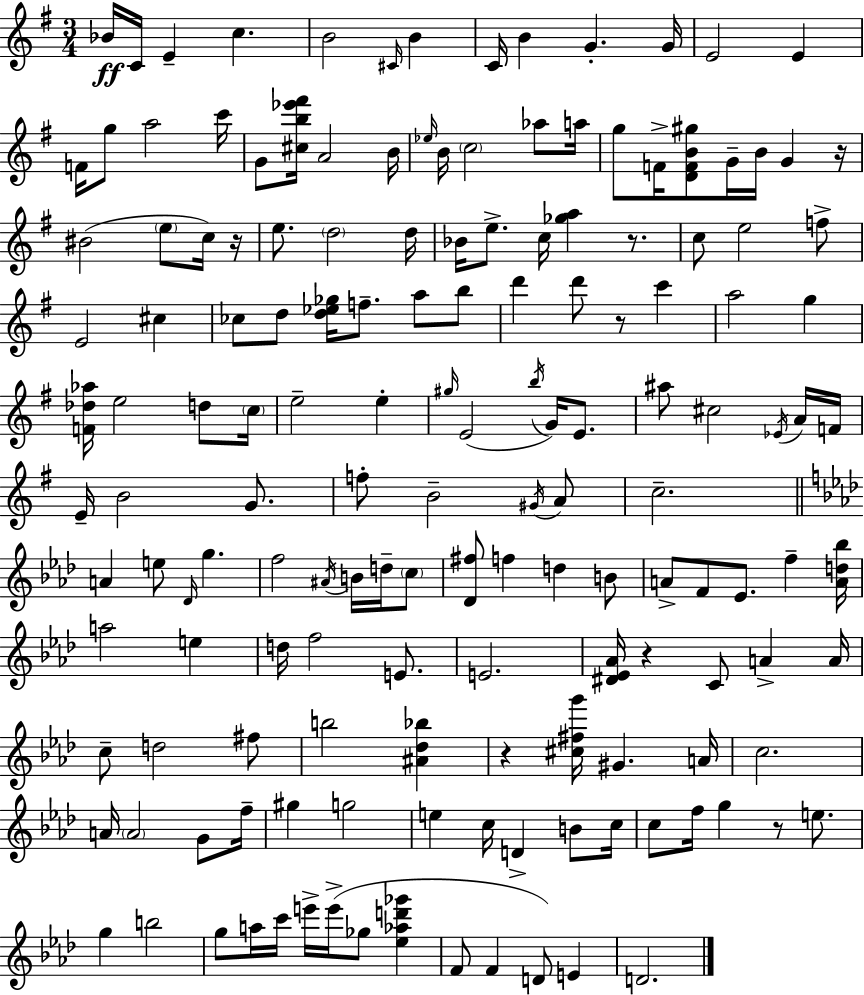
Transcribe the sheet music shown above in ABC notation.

X:1
T:
M:3/4
L:1/8
K:G
!ff!_B/2 C/2 !tenuto!E2 c3 | B4 {^C/2} B2 | C/2 B2 .G3 G/2 | E4 E2 |
=F/2 g a4 c'/2 | G [^cb_e'f']/2 A4 B/2 | {_e/2} B/2 c4 _a =a/2 | g !accent!=F/2 [D=FB^g] !tenuto!=G/2 B/2 =G2 z/2 |
(^B4 e c/2) z/2 | e3/2 d4 d/2 | _B/2 !accent!e3/2 c/2 [_ga]2 z3/2 | c e4 !accent!=f |
E4 ^c2 | _c d [d_e_g]/2 !tenuto!=f3/2 a b | d'2 d' z c'2 | a4 g2 |
[=F_d_a]/2 e4 =d c/2 | !tenuto!e4 .e2 | {^g/2} (E4 {/b/2} =G/2) E3/2 | ^a ^c4 {/_E/2} =A/2 =F/2 |
!tenuto!E/2 B4 G3/2 | .=f !tenuto!B4 {/^G/2} A | !tenuto!c6 ||
K:Ab
=A2 =e {D/2} g3 | f4 {/^A/2} =B/2 !tenuto!=d/2 c | [D^f] =f2 =d2 =B | !accent!=A F E3/2 !tenuto!f2 [=A=db]/2 |
=a4 =e2 | =d/2 f4 =E3/2 | =E6 | [^DEA]/2 z2 C !accent!=A2 =A/2 |
!tenuto!c =d4 ^f | =b4 [^Ad_b]2 | z2 [^c^fg']/2 ^G3 =A/2 | c6 |
=A/2 =A4 G !tenuto!f/2 | ^g2 =g4 | =e2 c/2 !accent!=D2 =B c/2 | c f/2 g2 z =e3/2 |
g2 =b4 | g =a/2 c'/2 !accent!=e'/2 (!accent!=e'/2 _g [_e_a=d'_g']2 | F F2 =D) =E2 | =D6 |]